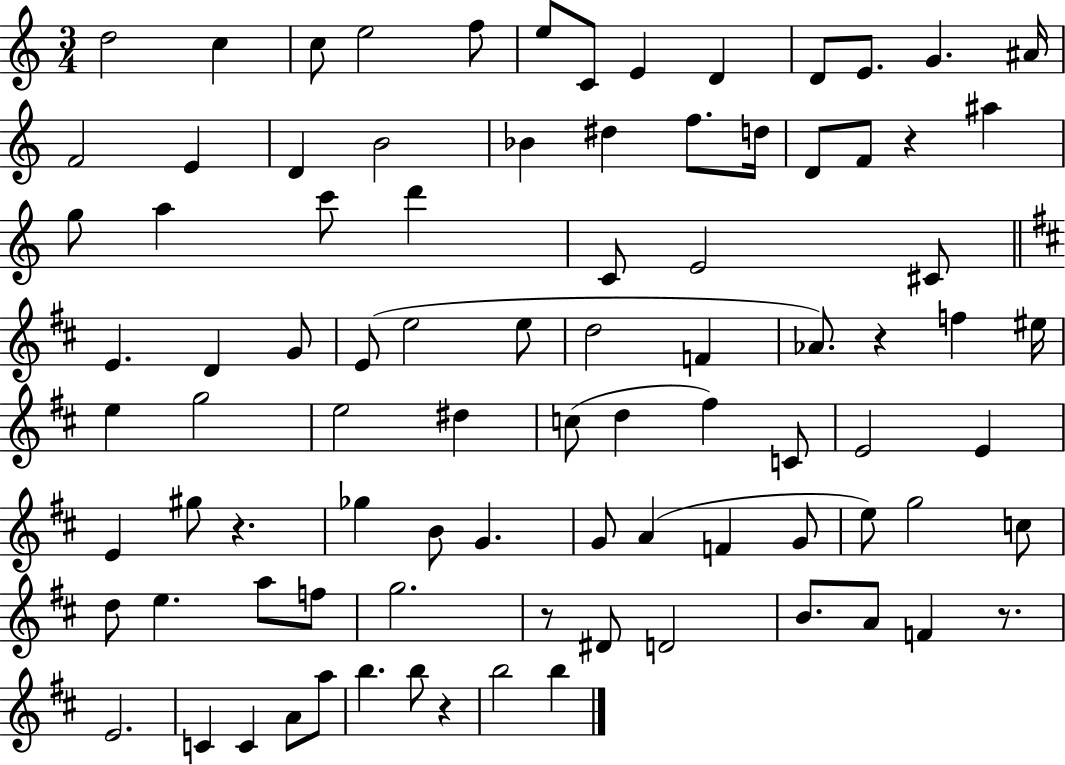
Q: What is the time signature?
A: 3/4